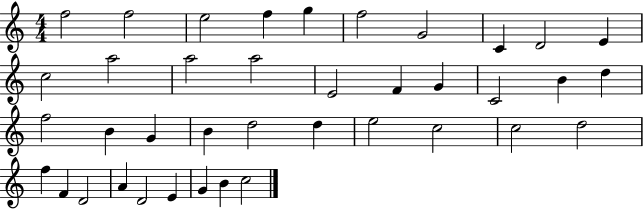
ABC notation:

X:1
T:
M:4/4
L:1/8
K:C
f4 f4 | e4 f2 g2 | f4 G4 | C2 D4 E2 |
c4 a4 | a4 a4 | E4 F2 G2 | C4 B2 d2 |
f4 B2 G2 | B2 d4 d2 | e4 c4 | c4 d4 |
f2 F2 D4 | A2 D4 E2 | G2 B2 c4 |]